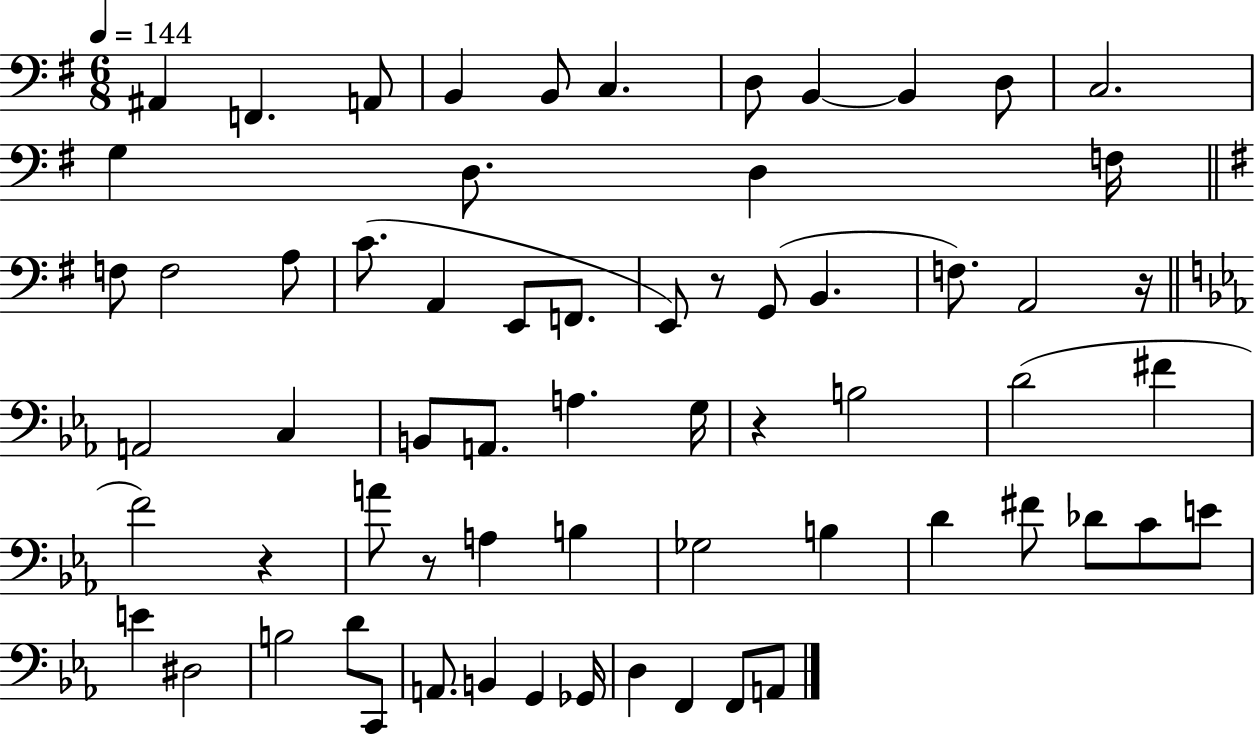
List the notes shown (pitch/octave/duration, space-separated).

A#2/q F2/q. A2/e B2/q B2/e C3/q. D3/e B2/q B2/q D3/e C3/h. G3/q D3/e. D3/q F3/s F3/e F3/h A3/e C4/e. A2/q E2/e F2/e. E2/e R/e G2/e B2/q. F3/e. A2/h R/s A2/h C3/q B2/e A2/e. A3/q. G3/s R/q B3/h D4/h F#4/q F4/h R/q A4/e R/e A3/q B3/q Gb3/h B3/q D4/q F#4/e Db4/e C4/e E4/e E4/q D#3/h B3/h D4/e C2/e A2/e. B2/q G2/q Gb2/s D3/q F2/q F2/e A2/e